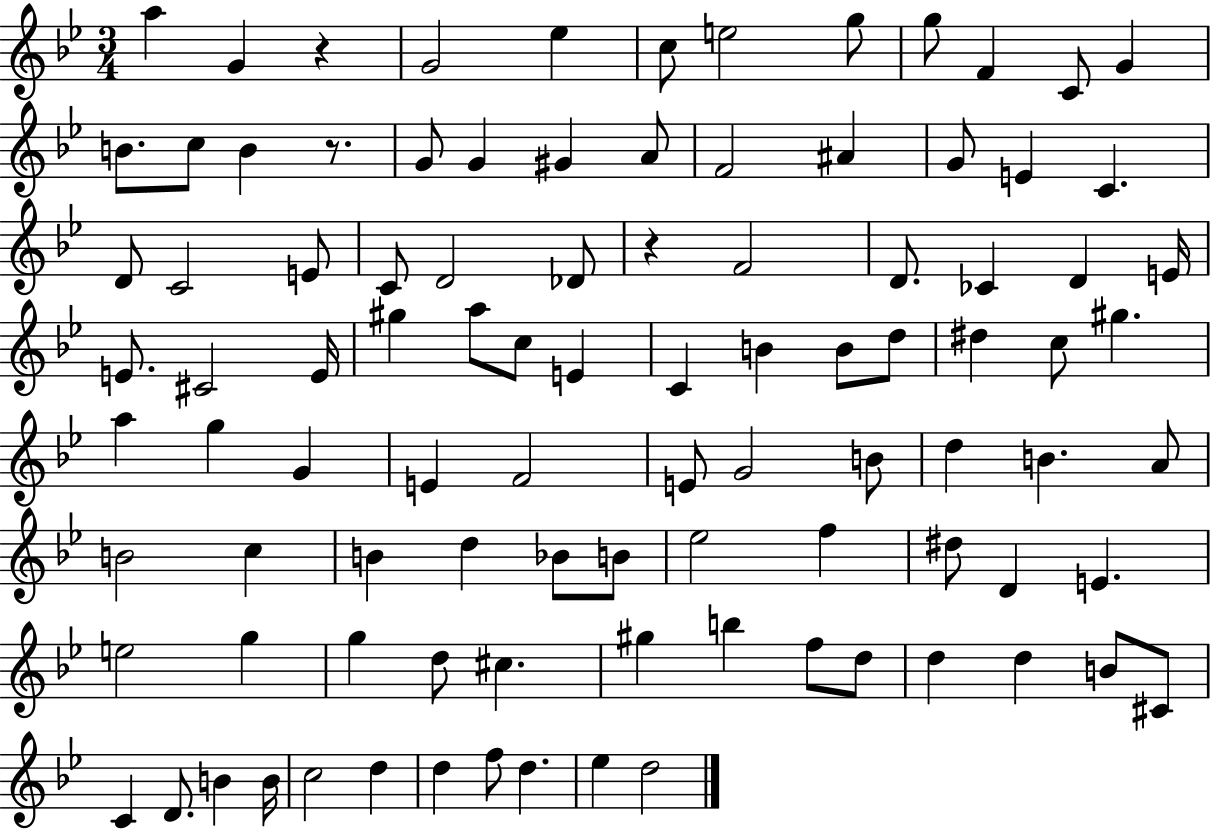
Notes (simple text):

A5/q G4/q R/q G4/h Eb5/q C5/e E5/h G5/e G5/e F4/q C4/e G4/q B4/e. C5/e B4/q R/e. G4/e G4/q G#4/q A4/e F4/h A#4/q G4/e E4/q C4/q. D4/e C4/h E4/e C4/e D4/h Db4/e R/q F4/h D4/e. Cb4/q D4/q E4/s E4/e. C#4/h E4/s G#5/q A5/e C5/e E4/q C4/q B4/q B4/e D5/e D#5/q C5/e G#5/q. A5/q G5/q G4/q E4/q F4/h E4/e G4/h B4/e D5/q B4/q. A4/e B4/h C5/q B4/q D5/q Bb4/e B4/e Eb5/h F5/q D#5/e D4/q E4/q. E5/h G5/q G5/q D5/e C#5/q. G#5/q B5/q F5/e D5/e D5/q D5/q B4/e C#4/e C4/q D4/e. B4/q B4/s C5/h D5/q D5/q F5/e D5/q. Eb5/q D5/h